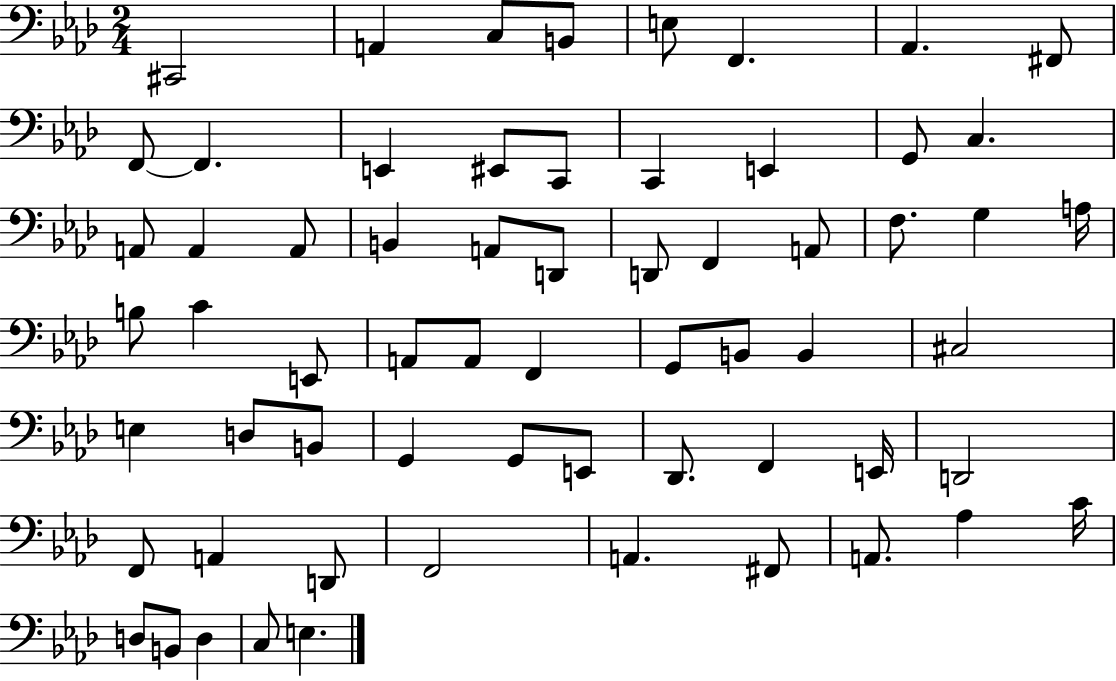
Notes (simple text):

C#2/h A2/q C3/e B2/e E3/e F2/q. Ab2/q. F#2/e F2/e F2/q. E2/q E#2/e C2/e C2/q E2/q G2/e C3/q. A2/e A2/q A2/e B2/q A2/e D2/e D2/e F2/q A2/e F3/e. G3/q A3/s B3/e C4/q E2/e A2/e A2/e F2/q G2/e B2/e B2/q C#3/h E3/q D3/e B2/e G2/q G2/e E2/e Db2/e. F2/q E2/s D2/h F2/e A2/q D2/e F2/h A2/q. F#2/e A2/e. Ab3/q C4/s D3/e B2/e D3/q C3/e E3/q.